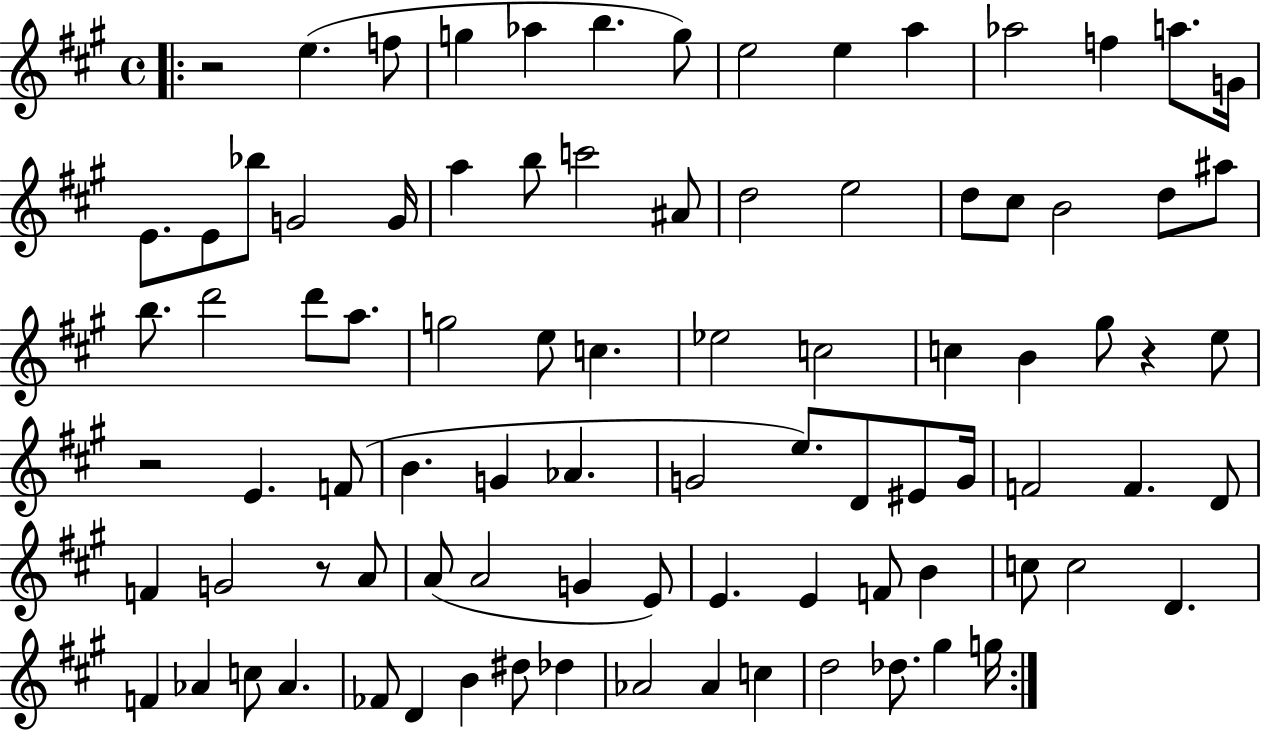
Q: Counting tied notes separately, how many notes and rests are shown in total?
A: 89